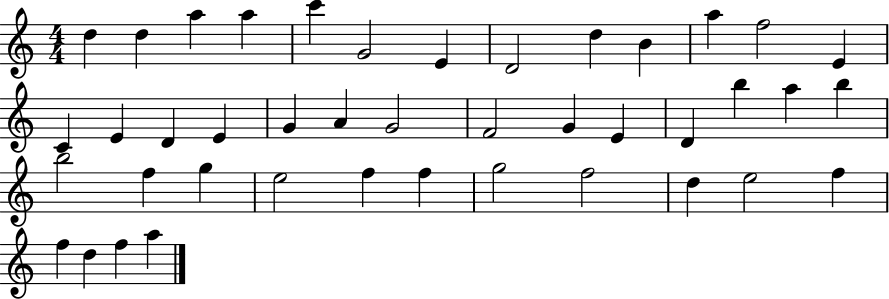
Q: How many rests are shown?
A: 0